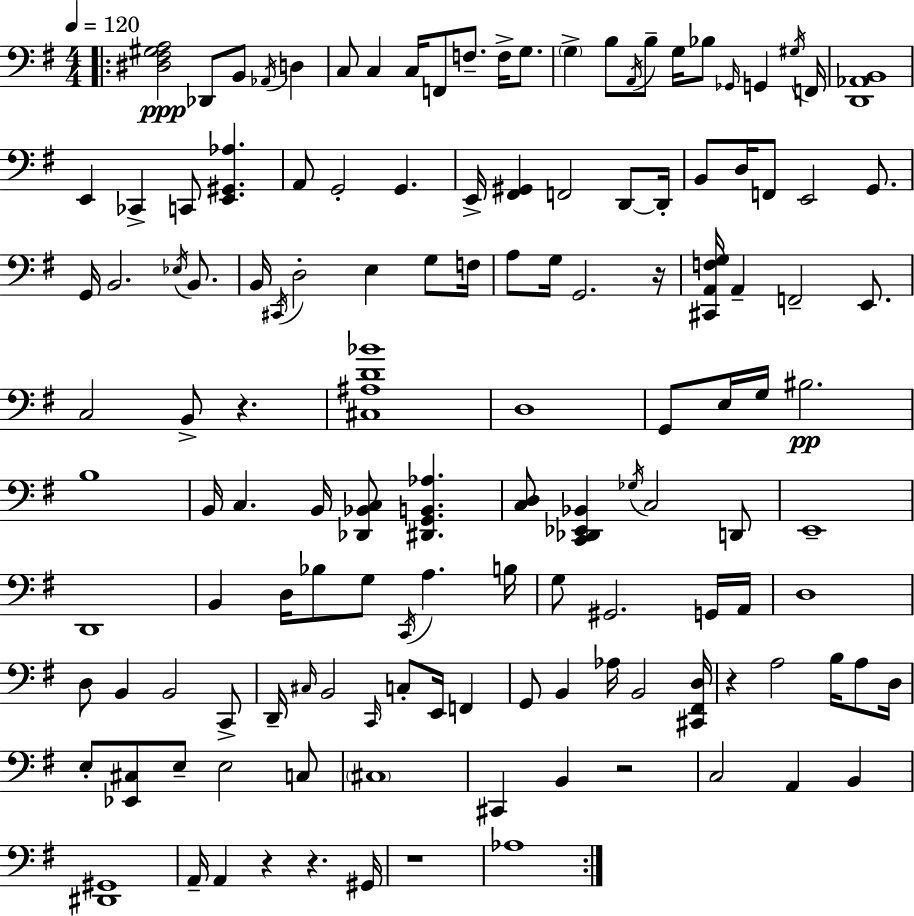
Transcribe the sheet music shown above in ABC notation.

X:1
T:
M:4/4
L:1/8
Q:1/4=120
K:G clef=bass
|: !ppp![^D,F,^G,A,]4 _D,, B,, {/_A,,/2} =D,2 | C, C,2 C,/2 =F,, !tenuto!=F,3/2 !accent!=F,/2 G,3/2 | !accent!G,2 B, {/A,,/2} !tenuto!B, G,/2 _B, {_G,,/2} =G,,2 {/^G,/2} =F,,/2 | [D,,_A,,B,,]8 |
E,,2 !accent!_C,,2 =C,, [E,,^G,,_A,]3 | A,, .G,,4 G,,3 | !accent!E,,/2 [F,,^G,,]2 =F,,4 D,,- .D,,/2 | B,, D,/2 =F,, E,,4 G,,3/2 |
G,,/2 B,,6 {/_E,/2} B,,3/2 | B,,/2 {/^C,,/2} .D,4 E,2 G, =F,/2 | A, G,/2 G,,6 z/2 | [^C,,A,,=F,G,]/2 !tenuto!A,,2 !tenuto!=F,,4 E,,3/2 |
C,4 !accent!B,, z3 | [^C,^A,D_B]8 | D,8 | G,, E,/2 G,/2 !pp!^B,6 |
B,8 | B,,/2 C,3 B,,/2 [_D,,_B,,C,] [^D,,G,,=B,,_A,]3 | [C,D,] [C,,_D,,_E,,_B,,]2 {/_G,/2} C,4 =D,, | !tenuto!E,,8 |
D,,8 | B,,2 D,/2 _B, G, {/C,,/2} A,3 =B,/2 | G, ^G,,6 =G,,/2 A,,/2 | D,8 |
D, B,,2 B,,4 !accent!C,, | !tenuto!D,,/2 {^C,/2} B,,4 {=C,,/2} .=C, E,,/2 =F,,2 | G,, B,,2 _A,/2 B,,4 [^C,,F,,D,]/2 | z2 A,4 B,/2 A, D,/2 |
.E, [_E,,^C,] !tenuto!=E, =E,4 =C, | ^C,8 | ^C,,2 B,,2 z4 | C,4 A,,2 B,,2 |
[^D,,^G,,]8 | !tenuto!A,,/2 A,,2 z2 z3 ^G,,/2 | z8 | _A,8 :|